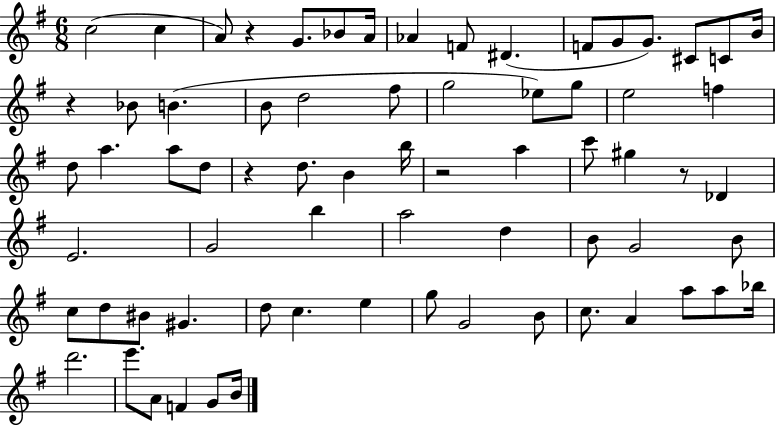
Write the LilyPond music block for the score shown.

{
  \clef treble
  \numericTimeSignature
  \time 6/8
  \key g \major
  c''2( c''4 | a'8) r4 g'8. bes'8 a'16 | aes'4 f'8 dis'4.( | f'8 g'8 g'8.) cis'8 c'8 b'16 | \break r4 bes'8 b'4.( | b'8 d''2 fis''8 | g''2 ees''8) g''8 | e''2 f''4 | \break d''8 a''4. a''8 d''8 | r4 d''8. b'4 b''16 | r2 a''4 | c'''8 gis''4 r8 des'4 | \break e'2. | g'2 b''4 | a''2 d''4 | b'8 g'2 b'8 | \break c''8 d''8 bis'8 gis'4. | d''8 c''4. e''4 | g''8 g'2 b'8 | c''8. a'4 a''8 a''8 bes''16 | \break d'''2. | e'''8. a'8 f'4 g'8 b'16 | \bar "|."
}